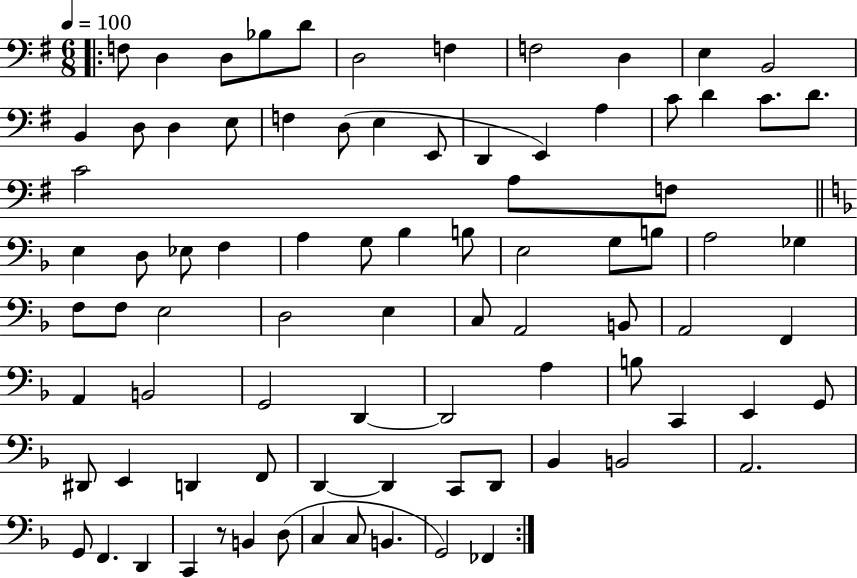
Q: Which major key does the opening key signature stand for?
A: G major